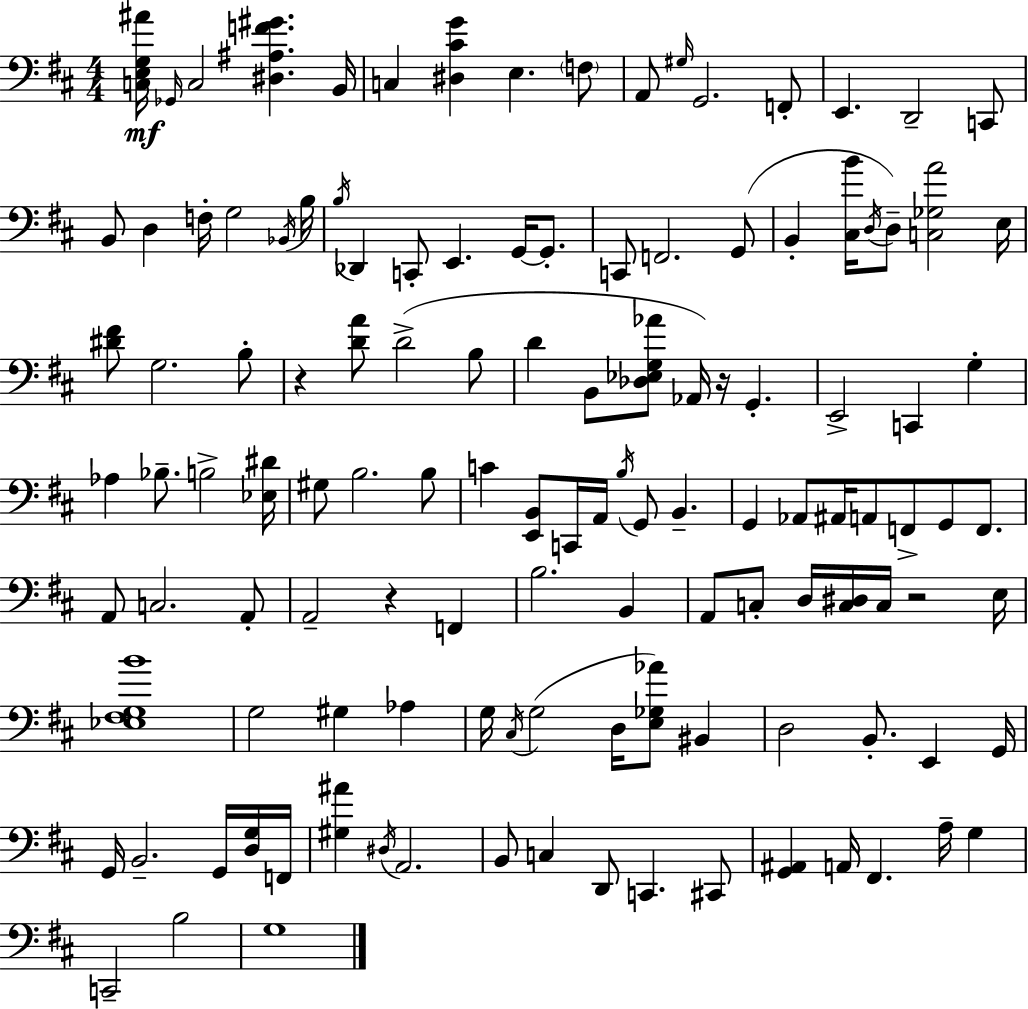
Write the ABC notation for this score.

X:1
T:
M:4/4
L:1/8
K:D clef=bass
!mf![=C,E,G,^A]/2 {_G,,/2} =C,4 [^D,^A,=F^G]3 B,,/2 | =C,2 [^D,^CG]2 E,3 =F, | A,, {^G,/2} =G,,6 .=F,, | E,,3 !tenuto!D,,4 =C,, |
B,, D,2 .=F,/2 G,4 {/_B,,/2} =B,/2 | {/B,/2} _D,,2 .=C,, E,,3 G,,/2- .G,,3/2 | =C,, =F,,6 (G,, | .B,,2 [C,B]/2 {/D,/2} !tenuto!D,) [=C,_G,A]4 E,/2 |
[^DF] G,6 .B, | z2 [DA] (!accent!D4 B, | D2 B,, [_D,_E,G,_A] _A,,/2) z/2 .G,,3 | !accent!E,,4 =C,,2 .G,2 |
_A,2 !tenuto!_B,3/2 !accent!=B,4 [_E,^D]/2 | ^G, B,6 B, | =C2 [E,,B,,] =C,,/2 A,,/2 {/B,/2} G,, !tenuto!B,,3 | G,,2 _A,, ^A,,/2 =A,, !accent!=F,, G,, =F,,3/2 |
A,, =C,6 .A,, | !tenuto!A,,4 z2 =F,,2 | B,6 B,,2 | A,, .=C, D,/2 [=C,^D,]/2 =C,/2 z4 E,/2 |
[_E,F,G,B]8 | G,4 ^G,2 _A,2 | G,/2 {/C,/2} (G,4 D,/2 [E,_G,_A]) ^B,,2 | D,4 .B,,3/2 E,,2 G,,/2 |
G,,/2 !tenuto!B,,6 G,,/2 [D,G,]/2 =F,,/2 | [^G,^A]2 {/^D,/2} =A,,6 | B,, =C,2 D,, =C,,3 ^C,, | [G,,^A,,]2 =A,,/2 F,,3 !tenuto!=A,/2 G,2 |
!tenuto!=C,,4 B,4 | G,8 |]